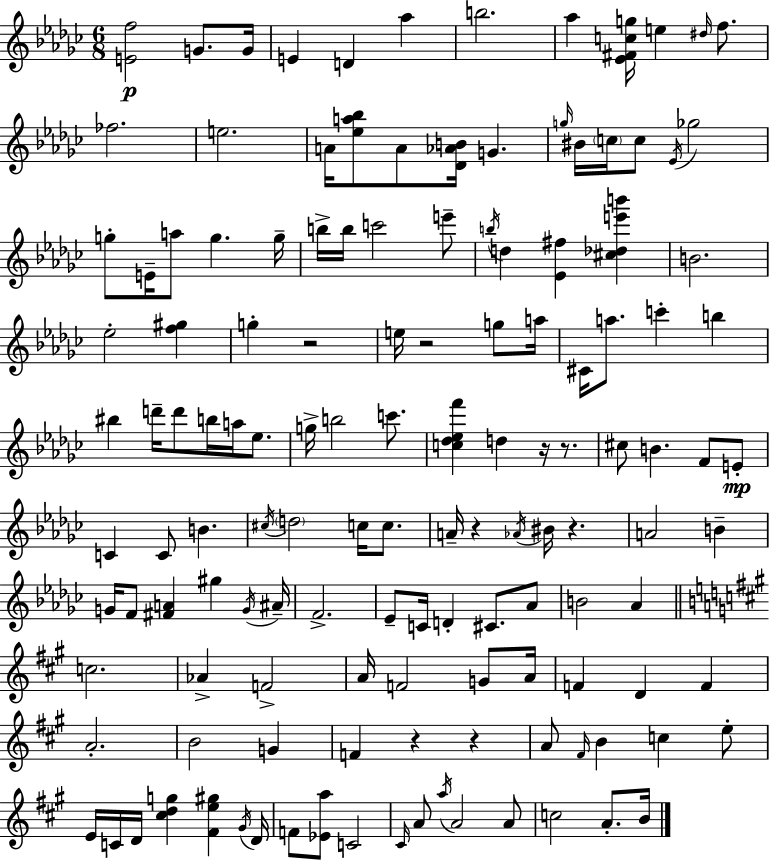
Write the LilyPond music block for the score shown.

{
  \clef treble
  \numericTimeSignature
  \time 6/8
  \key ees \minor
  <e' f''>2\p g'8. g'16 | e'4 d'4 aes''4 | b''2. | aes''4 <ees' fis' c'' g''>16 e''4 \grace { dis''16 } f''8. | \break fes''2. | e''2. | a'16 <ees'' a'' bes''>8 a'8 <des' aes' b'>16 g'4. | \grace { g''16 } bis'16 \parenthesize c''16 c''8 \acciaccatura { ees'16 } ges''2 | \break g''8-. e'16-- a''8 g''4. g''16-- | b''16-> b''16 c'''2 e'''8-- | \acciaccatura { b''16 } d''4 <ees' fis''>4 <cis'' des'' e''' b'''>4 | b'2. | \break ees''2-. <f'' gis''>4 | g''4-. r2 | e''16 r2 g''8 a''16 | cis'16 a''8. c'''4-. b''4 | \break bis''4 d'''16-- d'''8 b''16 a''16 ees''8. | g''16-> b''2 c'''8. | <c'' des'' ees'' f'''>4 d''4 r16 r8. | cis''8 b'4. f'8 e'8-.\mp | \break c'4 c'8 b'4. | \acciaccatura { cis''16 } \parenthesize d''2 c''16 c''8. | a'16-- r4 \acciaccatura { aes'16 } bis'16 r4. | a'2 b'4-- | \break g'16 f'8 <fis' a'>4 gis''4 \acciaccatura { g'16 } ais'16-- | f'2.-> | ees'8-- c'16 d'4-. cis'8. aes'8 | b'2 aes'4 | \break \bar "||" \break \key a \major c''2. | aes'4-> f'2-> | a'16 f'2 g'8 a'16 | f'4 d'4 f'4 | \break a'2.-. | b'2 g'4 | f'4 r4 r4 | a'8 \grace { fis'16 } b'4 c''4 e''8-. | \break e'16 c'16 d'16 <cis'' d'' g''>4 <fis' e'' gis''>4 \acciaccatura { gis'16 } d'16 | f'8 <ees' a''>8 c'2 | \grace { cis'16 } a'8 \acciaccatura { a''16 } a'2 a'8 | c''2 a'8.-. b'16 | \break \bar "|."
}